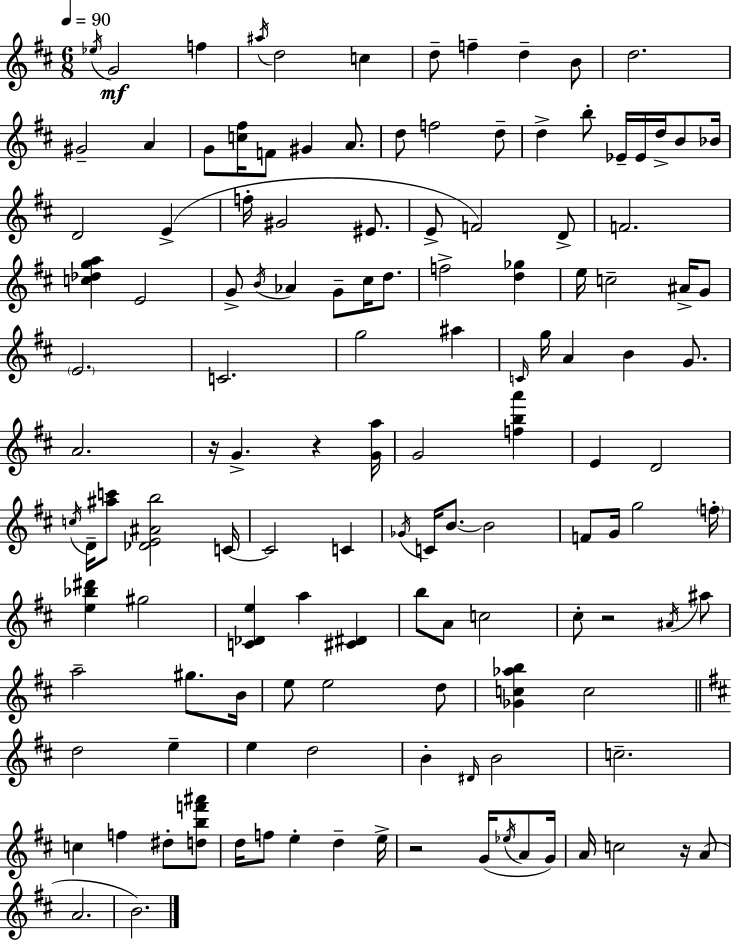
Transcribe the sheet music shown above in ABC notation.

X:1
T:
M:6/8
L:1/8
Q:1/4=90
K:D
{/_e/2} !mf!G4 =f2 | {/^a/2} d4 =c2 | !tenuto!d !tenuto!=f2 !tenuto!d2 B | d6 |
!tenuto!^G4 A2 | G [=cf]/2 =F ^G2 A3/2 | d =f4 !tenuto!d | !accent!d2 .b !tenuto!_E/2 _E/2 !accent!d/2 B _B/2 |
D4 (!accent!E2 | .=f/2 ^G4 ^E3/2 | !accent!E =F4) !accent!D | =F6 |
[=c_dga]2 E4 | !accent!G {/B/2} _A2 !tenuto!G c/2 d3/2 | !accent!=f4 [d_g]2 | e/2 !tenuto!=c4 !accent!^A/2 G |
E6 | =C6 | g4 ^a2 | {=C/2} g/2 A2 B2 G3/2 |
A6 | z/2 !accent!G3 z2 [Ga]/2 | G4 [=fba']2 | E2 D4 |
{/=c/2} !tenuto!D/2 [^a=c'] [_DE^Ab]4 =C/2- | =C4 =C2 | {/_G/2} =C/2 B3/2- B4 | =F G/2 g4 .=f/2 |
[e_b^d']2 ^g4 | [=C_De]2 a2 [^C^D]2 | b A =c4 | .c z4 {/^A/2} ^a |
!tenuto!a4 ^g3/2 B/2 | e e4 d | [_G=c_ab]2 =c4 ||
K:D
d4 !tenuto!e2 | e2 d4 | .B2 {^D/2} B4 | !tenuto!=c6 |
=c2 =f2 .^d [=db=f'^a'] | d/2 =f .e2 !tenuto!d2 !accent!e/2 | z4 (G/2 {/_e/2} A G/2) | A/2 =c4 z/2 (A |
A6 | B6) |]